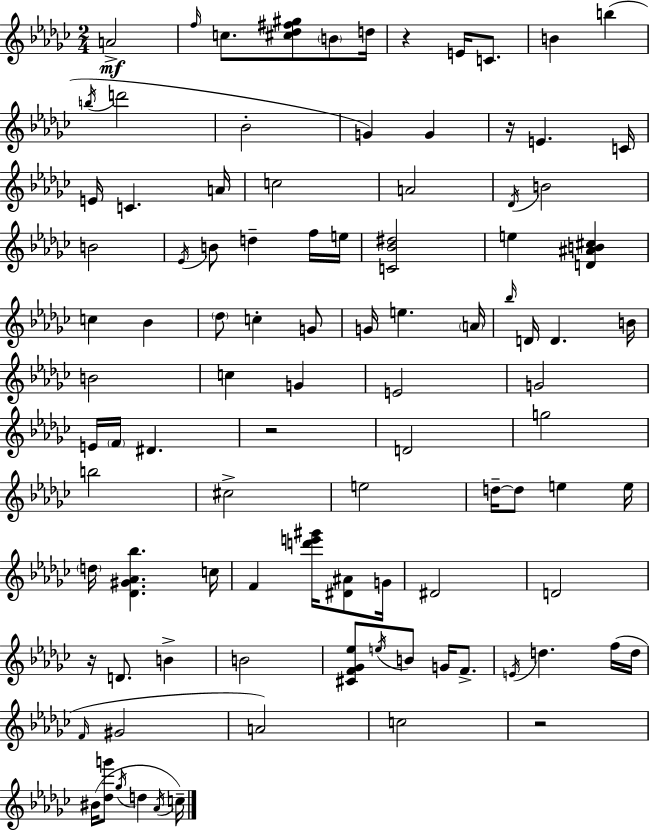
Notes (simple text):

A4/h {F5/s} C5/e. [C#5,Db5,F#5,G#5]/e B4/e D5/s R/q E4/s C4/e. B4/q B5/q {B5/s} D6/h Bb4/h G4/q G4/q R/s E4/q. C4/s E4/s C4/q. A4/s C5/h A4/h {Db4/s} B4/h B4/h {Eb4/s} B4/e D5/q F5/s E5/s [C4,Bb4,D#5]/h E5/q [D4,A#4,B4,C#5]/q C5/q Bb4/q Db5/e C5/q G4/e G4/s E5/q. A4/s {Bb5/s} D4/s D4/q. B4/s B4/h C5/q G4/q E4/h G4/h E4/s F4/s D#4/q. R/h D4/h G5/h B5/h C#5/h E5/h D5/s D5/e E5/q E5/s D5/s [Db4,G#4,Ab4,Bb5]/q. C5/s F4/q [D6,E6,G#6]/s [D#4,A#4]/e G4/s D#4/h D4/h R/s D4/e. B4/q B4/h [C#4,F4,Gb4,Eb5]/e {E5/s} B4/e G4/s F4/e. {E4/s} D5/q. F5/s D5/s {F4/s} G#4/h A4/h C5/h R/h B#4/s [Db5,G6]/e {Gb5/s} D5/q {Ab4/s} C5/s